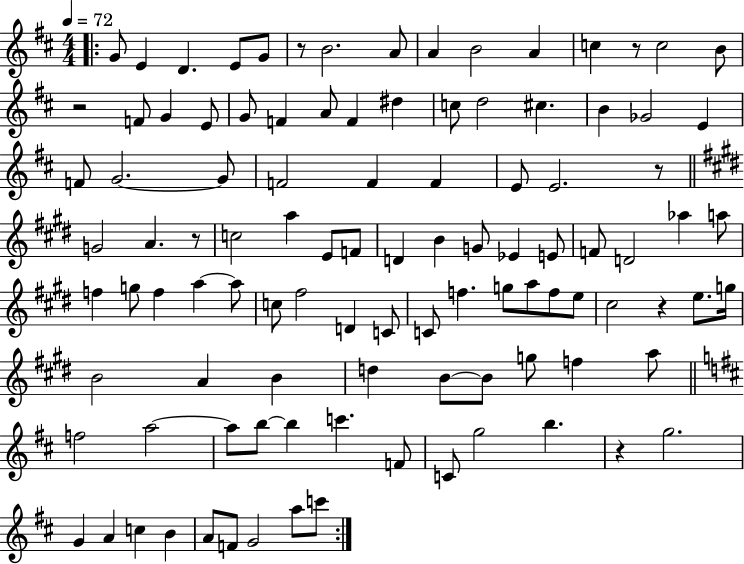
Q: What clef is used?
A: treble